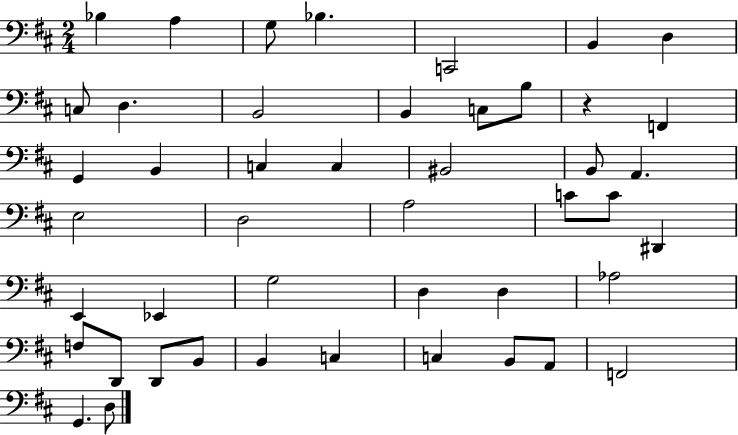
{
  \clef bass
  \numericTimeSignature
  \time 2/4
  \key d \major
  bes4 a4 | g8 bes4. | c,2 | b,4 d4 | \break c8 d4. | b,2 | b,4 c8 b8 | r4 f,4 | \break g,4 b,4 | c4 c4 | bis,2 | b,8 a,4. | \break e2 | d2 | a2 | c'8 c'8 dis,4 | \break e,4 ees,4 | g2 | d4 d4 | aes2 | \break f8 d,8 d,8 b,8 | b,4 c4 | c4 b,8 a,8 | f,2 | \break g,4. d8 | \bar "|."
}